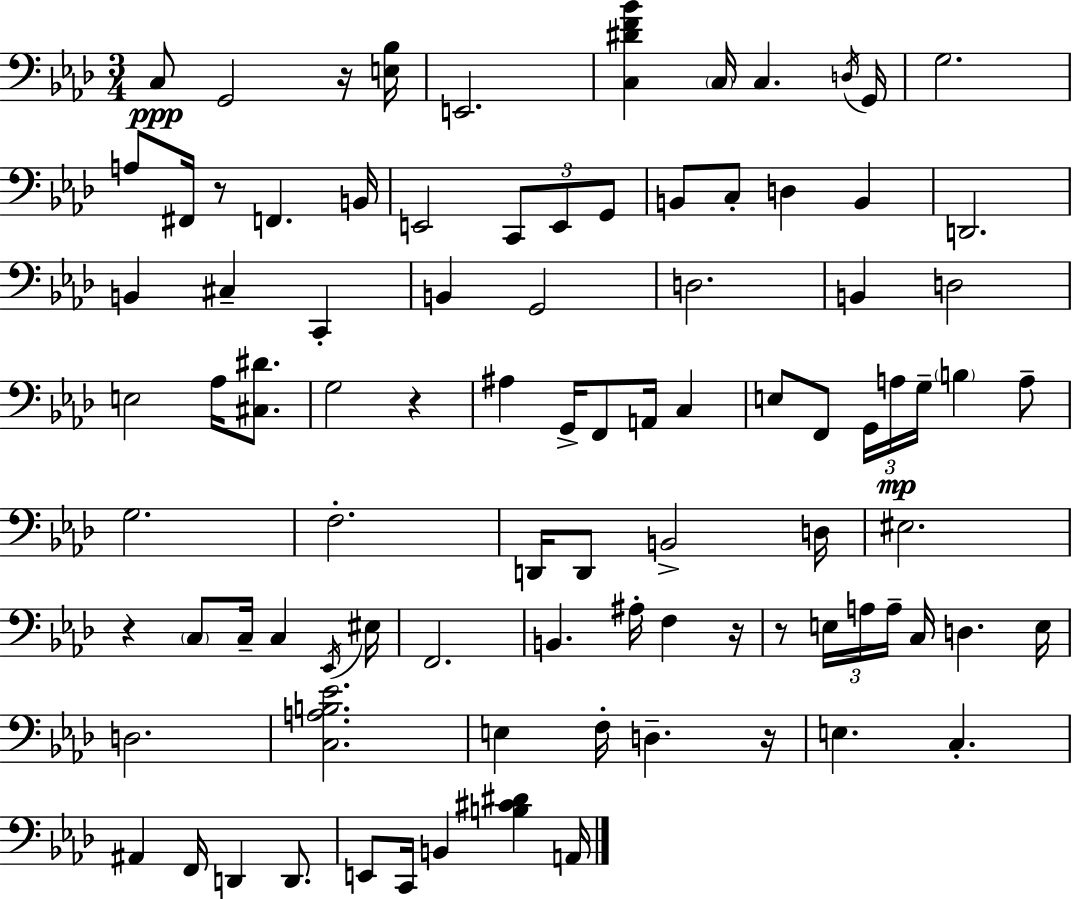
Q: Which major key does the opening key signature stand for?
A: Ab major